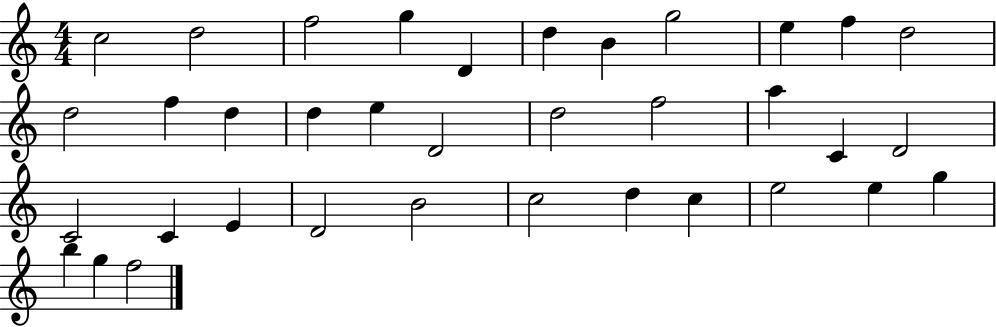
C5/h D5/h F5/h G5/q D4/q D5/q B4/q G5/h E5/q F5/q D5/h D5/h F5/q D5/q D5/q E5/q D4/h D5/h F5/h A5/q C4/q D4/h C4/h C4/q E4/q D4/h B4/h C5/h D5/q C5/q E5/h E5/q G5/q B5/q G5/q F5/h